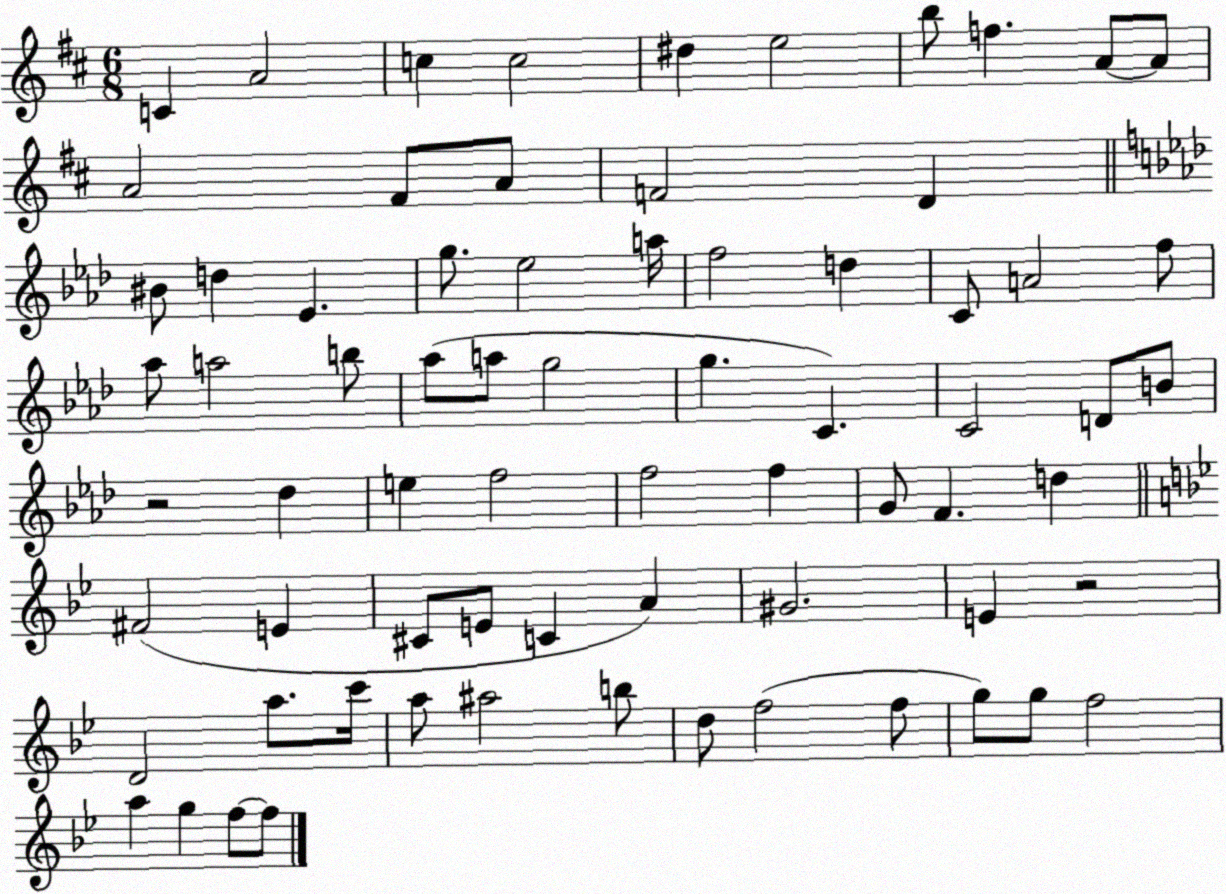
X:1
T:
M:6/8
L:1/8
K:D
=C2 A4 | =c2 =c4 | ^d2 e4 | b =f3 A- A |
A4 F A | =F4 D2 ||
K:Ab
^B =d2 E3 | g3/2 e4 =a/2 | f4 =d2 | C =A4 f |
a =a4 =b | (a =a g4 | g3 C3) | C4 =D =B |
z4 d2 | =e2 f4 | f4 f2 | G F3 =d2 ||
K:Bb
(^F4 =E2 | ^C =E =C2 A2) | ^G6 | =E2 z4 |
D4 a3/2 c'/2 | a ^a4 =b | d (f4 f | g) g f4 |
a2 g2 f- f |]